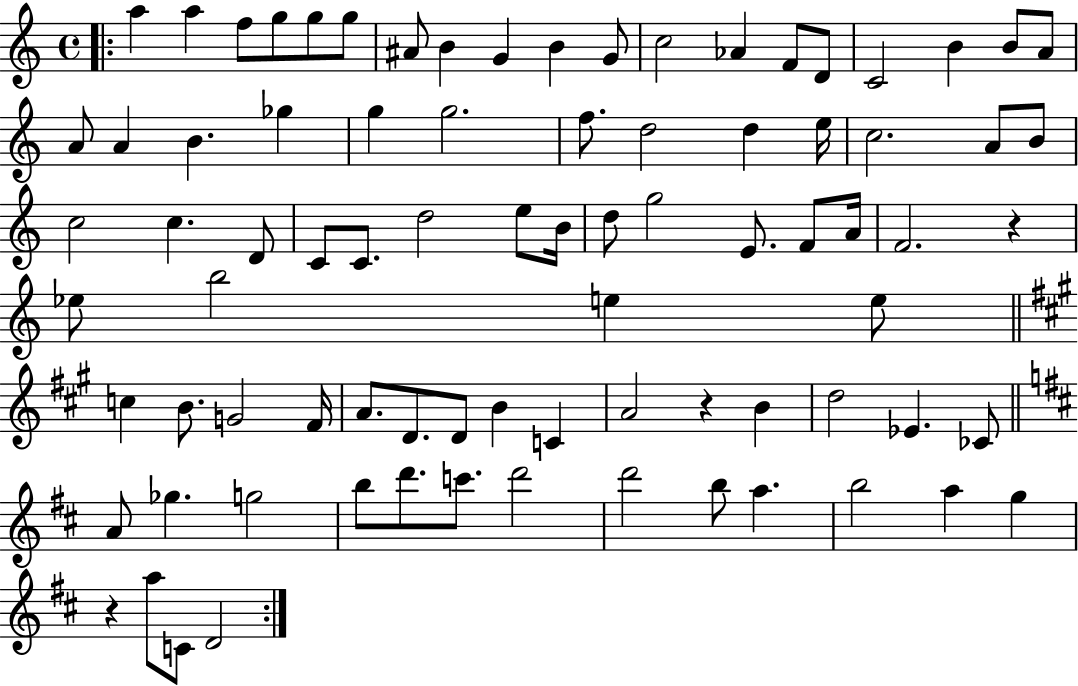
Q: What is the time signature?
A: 4/4